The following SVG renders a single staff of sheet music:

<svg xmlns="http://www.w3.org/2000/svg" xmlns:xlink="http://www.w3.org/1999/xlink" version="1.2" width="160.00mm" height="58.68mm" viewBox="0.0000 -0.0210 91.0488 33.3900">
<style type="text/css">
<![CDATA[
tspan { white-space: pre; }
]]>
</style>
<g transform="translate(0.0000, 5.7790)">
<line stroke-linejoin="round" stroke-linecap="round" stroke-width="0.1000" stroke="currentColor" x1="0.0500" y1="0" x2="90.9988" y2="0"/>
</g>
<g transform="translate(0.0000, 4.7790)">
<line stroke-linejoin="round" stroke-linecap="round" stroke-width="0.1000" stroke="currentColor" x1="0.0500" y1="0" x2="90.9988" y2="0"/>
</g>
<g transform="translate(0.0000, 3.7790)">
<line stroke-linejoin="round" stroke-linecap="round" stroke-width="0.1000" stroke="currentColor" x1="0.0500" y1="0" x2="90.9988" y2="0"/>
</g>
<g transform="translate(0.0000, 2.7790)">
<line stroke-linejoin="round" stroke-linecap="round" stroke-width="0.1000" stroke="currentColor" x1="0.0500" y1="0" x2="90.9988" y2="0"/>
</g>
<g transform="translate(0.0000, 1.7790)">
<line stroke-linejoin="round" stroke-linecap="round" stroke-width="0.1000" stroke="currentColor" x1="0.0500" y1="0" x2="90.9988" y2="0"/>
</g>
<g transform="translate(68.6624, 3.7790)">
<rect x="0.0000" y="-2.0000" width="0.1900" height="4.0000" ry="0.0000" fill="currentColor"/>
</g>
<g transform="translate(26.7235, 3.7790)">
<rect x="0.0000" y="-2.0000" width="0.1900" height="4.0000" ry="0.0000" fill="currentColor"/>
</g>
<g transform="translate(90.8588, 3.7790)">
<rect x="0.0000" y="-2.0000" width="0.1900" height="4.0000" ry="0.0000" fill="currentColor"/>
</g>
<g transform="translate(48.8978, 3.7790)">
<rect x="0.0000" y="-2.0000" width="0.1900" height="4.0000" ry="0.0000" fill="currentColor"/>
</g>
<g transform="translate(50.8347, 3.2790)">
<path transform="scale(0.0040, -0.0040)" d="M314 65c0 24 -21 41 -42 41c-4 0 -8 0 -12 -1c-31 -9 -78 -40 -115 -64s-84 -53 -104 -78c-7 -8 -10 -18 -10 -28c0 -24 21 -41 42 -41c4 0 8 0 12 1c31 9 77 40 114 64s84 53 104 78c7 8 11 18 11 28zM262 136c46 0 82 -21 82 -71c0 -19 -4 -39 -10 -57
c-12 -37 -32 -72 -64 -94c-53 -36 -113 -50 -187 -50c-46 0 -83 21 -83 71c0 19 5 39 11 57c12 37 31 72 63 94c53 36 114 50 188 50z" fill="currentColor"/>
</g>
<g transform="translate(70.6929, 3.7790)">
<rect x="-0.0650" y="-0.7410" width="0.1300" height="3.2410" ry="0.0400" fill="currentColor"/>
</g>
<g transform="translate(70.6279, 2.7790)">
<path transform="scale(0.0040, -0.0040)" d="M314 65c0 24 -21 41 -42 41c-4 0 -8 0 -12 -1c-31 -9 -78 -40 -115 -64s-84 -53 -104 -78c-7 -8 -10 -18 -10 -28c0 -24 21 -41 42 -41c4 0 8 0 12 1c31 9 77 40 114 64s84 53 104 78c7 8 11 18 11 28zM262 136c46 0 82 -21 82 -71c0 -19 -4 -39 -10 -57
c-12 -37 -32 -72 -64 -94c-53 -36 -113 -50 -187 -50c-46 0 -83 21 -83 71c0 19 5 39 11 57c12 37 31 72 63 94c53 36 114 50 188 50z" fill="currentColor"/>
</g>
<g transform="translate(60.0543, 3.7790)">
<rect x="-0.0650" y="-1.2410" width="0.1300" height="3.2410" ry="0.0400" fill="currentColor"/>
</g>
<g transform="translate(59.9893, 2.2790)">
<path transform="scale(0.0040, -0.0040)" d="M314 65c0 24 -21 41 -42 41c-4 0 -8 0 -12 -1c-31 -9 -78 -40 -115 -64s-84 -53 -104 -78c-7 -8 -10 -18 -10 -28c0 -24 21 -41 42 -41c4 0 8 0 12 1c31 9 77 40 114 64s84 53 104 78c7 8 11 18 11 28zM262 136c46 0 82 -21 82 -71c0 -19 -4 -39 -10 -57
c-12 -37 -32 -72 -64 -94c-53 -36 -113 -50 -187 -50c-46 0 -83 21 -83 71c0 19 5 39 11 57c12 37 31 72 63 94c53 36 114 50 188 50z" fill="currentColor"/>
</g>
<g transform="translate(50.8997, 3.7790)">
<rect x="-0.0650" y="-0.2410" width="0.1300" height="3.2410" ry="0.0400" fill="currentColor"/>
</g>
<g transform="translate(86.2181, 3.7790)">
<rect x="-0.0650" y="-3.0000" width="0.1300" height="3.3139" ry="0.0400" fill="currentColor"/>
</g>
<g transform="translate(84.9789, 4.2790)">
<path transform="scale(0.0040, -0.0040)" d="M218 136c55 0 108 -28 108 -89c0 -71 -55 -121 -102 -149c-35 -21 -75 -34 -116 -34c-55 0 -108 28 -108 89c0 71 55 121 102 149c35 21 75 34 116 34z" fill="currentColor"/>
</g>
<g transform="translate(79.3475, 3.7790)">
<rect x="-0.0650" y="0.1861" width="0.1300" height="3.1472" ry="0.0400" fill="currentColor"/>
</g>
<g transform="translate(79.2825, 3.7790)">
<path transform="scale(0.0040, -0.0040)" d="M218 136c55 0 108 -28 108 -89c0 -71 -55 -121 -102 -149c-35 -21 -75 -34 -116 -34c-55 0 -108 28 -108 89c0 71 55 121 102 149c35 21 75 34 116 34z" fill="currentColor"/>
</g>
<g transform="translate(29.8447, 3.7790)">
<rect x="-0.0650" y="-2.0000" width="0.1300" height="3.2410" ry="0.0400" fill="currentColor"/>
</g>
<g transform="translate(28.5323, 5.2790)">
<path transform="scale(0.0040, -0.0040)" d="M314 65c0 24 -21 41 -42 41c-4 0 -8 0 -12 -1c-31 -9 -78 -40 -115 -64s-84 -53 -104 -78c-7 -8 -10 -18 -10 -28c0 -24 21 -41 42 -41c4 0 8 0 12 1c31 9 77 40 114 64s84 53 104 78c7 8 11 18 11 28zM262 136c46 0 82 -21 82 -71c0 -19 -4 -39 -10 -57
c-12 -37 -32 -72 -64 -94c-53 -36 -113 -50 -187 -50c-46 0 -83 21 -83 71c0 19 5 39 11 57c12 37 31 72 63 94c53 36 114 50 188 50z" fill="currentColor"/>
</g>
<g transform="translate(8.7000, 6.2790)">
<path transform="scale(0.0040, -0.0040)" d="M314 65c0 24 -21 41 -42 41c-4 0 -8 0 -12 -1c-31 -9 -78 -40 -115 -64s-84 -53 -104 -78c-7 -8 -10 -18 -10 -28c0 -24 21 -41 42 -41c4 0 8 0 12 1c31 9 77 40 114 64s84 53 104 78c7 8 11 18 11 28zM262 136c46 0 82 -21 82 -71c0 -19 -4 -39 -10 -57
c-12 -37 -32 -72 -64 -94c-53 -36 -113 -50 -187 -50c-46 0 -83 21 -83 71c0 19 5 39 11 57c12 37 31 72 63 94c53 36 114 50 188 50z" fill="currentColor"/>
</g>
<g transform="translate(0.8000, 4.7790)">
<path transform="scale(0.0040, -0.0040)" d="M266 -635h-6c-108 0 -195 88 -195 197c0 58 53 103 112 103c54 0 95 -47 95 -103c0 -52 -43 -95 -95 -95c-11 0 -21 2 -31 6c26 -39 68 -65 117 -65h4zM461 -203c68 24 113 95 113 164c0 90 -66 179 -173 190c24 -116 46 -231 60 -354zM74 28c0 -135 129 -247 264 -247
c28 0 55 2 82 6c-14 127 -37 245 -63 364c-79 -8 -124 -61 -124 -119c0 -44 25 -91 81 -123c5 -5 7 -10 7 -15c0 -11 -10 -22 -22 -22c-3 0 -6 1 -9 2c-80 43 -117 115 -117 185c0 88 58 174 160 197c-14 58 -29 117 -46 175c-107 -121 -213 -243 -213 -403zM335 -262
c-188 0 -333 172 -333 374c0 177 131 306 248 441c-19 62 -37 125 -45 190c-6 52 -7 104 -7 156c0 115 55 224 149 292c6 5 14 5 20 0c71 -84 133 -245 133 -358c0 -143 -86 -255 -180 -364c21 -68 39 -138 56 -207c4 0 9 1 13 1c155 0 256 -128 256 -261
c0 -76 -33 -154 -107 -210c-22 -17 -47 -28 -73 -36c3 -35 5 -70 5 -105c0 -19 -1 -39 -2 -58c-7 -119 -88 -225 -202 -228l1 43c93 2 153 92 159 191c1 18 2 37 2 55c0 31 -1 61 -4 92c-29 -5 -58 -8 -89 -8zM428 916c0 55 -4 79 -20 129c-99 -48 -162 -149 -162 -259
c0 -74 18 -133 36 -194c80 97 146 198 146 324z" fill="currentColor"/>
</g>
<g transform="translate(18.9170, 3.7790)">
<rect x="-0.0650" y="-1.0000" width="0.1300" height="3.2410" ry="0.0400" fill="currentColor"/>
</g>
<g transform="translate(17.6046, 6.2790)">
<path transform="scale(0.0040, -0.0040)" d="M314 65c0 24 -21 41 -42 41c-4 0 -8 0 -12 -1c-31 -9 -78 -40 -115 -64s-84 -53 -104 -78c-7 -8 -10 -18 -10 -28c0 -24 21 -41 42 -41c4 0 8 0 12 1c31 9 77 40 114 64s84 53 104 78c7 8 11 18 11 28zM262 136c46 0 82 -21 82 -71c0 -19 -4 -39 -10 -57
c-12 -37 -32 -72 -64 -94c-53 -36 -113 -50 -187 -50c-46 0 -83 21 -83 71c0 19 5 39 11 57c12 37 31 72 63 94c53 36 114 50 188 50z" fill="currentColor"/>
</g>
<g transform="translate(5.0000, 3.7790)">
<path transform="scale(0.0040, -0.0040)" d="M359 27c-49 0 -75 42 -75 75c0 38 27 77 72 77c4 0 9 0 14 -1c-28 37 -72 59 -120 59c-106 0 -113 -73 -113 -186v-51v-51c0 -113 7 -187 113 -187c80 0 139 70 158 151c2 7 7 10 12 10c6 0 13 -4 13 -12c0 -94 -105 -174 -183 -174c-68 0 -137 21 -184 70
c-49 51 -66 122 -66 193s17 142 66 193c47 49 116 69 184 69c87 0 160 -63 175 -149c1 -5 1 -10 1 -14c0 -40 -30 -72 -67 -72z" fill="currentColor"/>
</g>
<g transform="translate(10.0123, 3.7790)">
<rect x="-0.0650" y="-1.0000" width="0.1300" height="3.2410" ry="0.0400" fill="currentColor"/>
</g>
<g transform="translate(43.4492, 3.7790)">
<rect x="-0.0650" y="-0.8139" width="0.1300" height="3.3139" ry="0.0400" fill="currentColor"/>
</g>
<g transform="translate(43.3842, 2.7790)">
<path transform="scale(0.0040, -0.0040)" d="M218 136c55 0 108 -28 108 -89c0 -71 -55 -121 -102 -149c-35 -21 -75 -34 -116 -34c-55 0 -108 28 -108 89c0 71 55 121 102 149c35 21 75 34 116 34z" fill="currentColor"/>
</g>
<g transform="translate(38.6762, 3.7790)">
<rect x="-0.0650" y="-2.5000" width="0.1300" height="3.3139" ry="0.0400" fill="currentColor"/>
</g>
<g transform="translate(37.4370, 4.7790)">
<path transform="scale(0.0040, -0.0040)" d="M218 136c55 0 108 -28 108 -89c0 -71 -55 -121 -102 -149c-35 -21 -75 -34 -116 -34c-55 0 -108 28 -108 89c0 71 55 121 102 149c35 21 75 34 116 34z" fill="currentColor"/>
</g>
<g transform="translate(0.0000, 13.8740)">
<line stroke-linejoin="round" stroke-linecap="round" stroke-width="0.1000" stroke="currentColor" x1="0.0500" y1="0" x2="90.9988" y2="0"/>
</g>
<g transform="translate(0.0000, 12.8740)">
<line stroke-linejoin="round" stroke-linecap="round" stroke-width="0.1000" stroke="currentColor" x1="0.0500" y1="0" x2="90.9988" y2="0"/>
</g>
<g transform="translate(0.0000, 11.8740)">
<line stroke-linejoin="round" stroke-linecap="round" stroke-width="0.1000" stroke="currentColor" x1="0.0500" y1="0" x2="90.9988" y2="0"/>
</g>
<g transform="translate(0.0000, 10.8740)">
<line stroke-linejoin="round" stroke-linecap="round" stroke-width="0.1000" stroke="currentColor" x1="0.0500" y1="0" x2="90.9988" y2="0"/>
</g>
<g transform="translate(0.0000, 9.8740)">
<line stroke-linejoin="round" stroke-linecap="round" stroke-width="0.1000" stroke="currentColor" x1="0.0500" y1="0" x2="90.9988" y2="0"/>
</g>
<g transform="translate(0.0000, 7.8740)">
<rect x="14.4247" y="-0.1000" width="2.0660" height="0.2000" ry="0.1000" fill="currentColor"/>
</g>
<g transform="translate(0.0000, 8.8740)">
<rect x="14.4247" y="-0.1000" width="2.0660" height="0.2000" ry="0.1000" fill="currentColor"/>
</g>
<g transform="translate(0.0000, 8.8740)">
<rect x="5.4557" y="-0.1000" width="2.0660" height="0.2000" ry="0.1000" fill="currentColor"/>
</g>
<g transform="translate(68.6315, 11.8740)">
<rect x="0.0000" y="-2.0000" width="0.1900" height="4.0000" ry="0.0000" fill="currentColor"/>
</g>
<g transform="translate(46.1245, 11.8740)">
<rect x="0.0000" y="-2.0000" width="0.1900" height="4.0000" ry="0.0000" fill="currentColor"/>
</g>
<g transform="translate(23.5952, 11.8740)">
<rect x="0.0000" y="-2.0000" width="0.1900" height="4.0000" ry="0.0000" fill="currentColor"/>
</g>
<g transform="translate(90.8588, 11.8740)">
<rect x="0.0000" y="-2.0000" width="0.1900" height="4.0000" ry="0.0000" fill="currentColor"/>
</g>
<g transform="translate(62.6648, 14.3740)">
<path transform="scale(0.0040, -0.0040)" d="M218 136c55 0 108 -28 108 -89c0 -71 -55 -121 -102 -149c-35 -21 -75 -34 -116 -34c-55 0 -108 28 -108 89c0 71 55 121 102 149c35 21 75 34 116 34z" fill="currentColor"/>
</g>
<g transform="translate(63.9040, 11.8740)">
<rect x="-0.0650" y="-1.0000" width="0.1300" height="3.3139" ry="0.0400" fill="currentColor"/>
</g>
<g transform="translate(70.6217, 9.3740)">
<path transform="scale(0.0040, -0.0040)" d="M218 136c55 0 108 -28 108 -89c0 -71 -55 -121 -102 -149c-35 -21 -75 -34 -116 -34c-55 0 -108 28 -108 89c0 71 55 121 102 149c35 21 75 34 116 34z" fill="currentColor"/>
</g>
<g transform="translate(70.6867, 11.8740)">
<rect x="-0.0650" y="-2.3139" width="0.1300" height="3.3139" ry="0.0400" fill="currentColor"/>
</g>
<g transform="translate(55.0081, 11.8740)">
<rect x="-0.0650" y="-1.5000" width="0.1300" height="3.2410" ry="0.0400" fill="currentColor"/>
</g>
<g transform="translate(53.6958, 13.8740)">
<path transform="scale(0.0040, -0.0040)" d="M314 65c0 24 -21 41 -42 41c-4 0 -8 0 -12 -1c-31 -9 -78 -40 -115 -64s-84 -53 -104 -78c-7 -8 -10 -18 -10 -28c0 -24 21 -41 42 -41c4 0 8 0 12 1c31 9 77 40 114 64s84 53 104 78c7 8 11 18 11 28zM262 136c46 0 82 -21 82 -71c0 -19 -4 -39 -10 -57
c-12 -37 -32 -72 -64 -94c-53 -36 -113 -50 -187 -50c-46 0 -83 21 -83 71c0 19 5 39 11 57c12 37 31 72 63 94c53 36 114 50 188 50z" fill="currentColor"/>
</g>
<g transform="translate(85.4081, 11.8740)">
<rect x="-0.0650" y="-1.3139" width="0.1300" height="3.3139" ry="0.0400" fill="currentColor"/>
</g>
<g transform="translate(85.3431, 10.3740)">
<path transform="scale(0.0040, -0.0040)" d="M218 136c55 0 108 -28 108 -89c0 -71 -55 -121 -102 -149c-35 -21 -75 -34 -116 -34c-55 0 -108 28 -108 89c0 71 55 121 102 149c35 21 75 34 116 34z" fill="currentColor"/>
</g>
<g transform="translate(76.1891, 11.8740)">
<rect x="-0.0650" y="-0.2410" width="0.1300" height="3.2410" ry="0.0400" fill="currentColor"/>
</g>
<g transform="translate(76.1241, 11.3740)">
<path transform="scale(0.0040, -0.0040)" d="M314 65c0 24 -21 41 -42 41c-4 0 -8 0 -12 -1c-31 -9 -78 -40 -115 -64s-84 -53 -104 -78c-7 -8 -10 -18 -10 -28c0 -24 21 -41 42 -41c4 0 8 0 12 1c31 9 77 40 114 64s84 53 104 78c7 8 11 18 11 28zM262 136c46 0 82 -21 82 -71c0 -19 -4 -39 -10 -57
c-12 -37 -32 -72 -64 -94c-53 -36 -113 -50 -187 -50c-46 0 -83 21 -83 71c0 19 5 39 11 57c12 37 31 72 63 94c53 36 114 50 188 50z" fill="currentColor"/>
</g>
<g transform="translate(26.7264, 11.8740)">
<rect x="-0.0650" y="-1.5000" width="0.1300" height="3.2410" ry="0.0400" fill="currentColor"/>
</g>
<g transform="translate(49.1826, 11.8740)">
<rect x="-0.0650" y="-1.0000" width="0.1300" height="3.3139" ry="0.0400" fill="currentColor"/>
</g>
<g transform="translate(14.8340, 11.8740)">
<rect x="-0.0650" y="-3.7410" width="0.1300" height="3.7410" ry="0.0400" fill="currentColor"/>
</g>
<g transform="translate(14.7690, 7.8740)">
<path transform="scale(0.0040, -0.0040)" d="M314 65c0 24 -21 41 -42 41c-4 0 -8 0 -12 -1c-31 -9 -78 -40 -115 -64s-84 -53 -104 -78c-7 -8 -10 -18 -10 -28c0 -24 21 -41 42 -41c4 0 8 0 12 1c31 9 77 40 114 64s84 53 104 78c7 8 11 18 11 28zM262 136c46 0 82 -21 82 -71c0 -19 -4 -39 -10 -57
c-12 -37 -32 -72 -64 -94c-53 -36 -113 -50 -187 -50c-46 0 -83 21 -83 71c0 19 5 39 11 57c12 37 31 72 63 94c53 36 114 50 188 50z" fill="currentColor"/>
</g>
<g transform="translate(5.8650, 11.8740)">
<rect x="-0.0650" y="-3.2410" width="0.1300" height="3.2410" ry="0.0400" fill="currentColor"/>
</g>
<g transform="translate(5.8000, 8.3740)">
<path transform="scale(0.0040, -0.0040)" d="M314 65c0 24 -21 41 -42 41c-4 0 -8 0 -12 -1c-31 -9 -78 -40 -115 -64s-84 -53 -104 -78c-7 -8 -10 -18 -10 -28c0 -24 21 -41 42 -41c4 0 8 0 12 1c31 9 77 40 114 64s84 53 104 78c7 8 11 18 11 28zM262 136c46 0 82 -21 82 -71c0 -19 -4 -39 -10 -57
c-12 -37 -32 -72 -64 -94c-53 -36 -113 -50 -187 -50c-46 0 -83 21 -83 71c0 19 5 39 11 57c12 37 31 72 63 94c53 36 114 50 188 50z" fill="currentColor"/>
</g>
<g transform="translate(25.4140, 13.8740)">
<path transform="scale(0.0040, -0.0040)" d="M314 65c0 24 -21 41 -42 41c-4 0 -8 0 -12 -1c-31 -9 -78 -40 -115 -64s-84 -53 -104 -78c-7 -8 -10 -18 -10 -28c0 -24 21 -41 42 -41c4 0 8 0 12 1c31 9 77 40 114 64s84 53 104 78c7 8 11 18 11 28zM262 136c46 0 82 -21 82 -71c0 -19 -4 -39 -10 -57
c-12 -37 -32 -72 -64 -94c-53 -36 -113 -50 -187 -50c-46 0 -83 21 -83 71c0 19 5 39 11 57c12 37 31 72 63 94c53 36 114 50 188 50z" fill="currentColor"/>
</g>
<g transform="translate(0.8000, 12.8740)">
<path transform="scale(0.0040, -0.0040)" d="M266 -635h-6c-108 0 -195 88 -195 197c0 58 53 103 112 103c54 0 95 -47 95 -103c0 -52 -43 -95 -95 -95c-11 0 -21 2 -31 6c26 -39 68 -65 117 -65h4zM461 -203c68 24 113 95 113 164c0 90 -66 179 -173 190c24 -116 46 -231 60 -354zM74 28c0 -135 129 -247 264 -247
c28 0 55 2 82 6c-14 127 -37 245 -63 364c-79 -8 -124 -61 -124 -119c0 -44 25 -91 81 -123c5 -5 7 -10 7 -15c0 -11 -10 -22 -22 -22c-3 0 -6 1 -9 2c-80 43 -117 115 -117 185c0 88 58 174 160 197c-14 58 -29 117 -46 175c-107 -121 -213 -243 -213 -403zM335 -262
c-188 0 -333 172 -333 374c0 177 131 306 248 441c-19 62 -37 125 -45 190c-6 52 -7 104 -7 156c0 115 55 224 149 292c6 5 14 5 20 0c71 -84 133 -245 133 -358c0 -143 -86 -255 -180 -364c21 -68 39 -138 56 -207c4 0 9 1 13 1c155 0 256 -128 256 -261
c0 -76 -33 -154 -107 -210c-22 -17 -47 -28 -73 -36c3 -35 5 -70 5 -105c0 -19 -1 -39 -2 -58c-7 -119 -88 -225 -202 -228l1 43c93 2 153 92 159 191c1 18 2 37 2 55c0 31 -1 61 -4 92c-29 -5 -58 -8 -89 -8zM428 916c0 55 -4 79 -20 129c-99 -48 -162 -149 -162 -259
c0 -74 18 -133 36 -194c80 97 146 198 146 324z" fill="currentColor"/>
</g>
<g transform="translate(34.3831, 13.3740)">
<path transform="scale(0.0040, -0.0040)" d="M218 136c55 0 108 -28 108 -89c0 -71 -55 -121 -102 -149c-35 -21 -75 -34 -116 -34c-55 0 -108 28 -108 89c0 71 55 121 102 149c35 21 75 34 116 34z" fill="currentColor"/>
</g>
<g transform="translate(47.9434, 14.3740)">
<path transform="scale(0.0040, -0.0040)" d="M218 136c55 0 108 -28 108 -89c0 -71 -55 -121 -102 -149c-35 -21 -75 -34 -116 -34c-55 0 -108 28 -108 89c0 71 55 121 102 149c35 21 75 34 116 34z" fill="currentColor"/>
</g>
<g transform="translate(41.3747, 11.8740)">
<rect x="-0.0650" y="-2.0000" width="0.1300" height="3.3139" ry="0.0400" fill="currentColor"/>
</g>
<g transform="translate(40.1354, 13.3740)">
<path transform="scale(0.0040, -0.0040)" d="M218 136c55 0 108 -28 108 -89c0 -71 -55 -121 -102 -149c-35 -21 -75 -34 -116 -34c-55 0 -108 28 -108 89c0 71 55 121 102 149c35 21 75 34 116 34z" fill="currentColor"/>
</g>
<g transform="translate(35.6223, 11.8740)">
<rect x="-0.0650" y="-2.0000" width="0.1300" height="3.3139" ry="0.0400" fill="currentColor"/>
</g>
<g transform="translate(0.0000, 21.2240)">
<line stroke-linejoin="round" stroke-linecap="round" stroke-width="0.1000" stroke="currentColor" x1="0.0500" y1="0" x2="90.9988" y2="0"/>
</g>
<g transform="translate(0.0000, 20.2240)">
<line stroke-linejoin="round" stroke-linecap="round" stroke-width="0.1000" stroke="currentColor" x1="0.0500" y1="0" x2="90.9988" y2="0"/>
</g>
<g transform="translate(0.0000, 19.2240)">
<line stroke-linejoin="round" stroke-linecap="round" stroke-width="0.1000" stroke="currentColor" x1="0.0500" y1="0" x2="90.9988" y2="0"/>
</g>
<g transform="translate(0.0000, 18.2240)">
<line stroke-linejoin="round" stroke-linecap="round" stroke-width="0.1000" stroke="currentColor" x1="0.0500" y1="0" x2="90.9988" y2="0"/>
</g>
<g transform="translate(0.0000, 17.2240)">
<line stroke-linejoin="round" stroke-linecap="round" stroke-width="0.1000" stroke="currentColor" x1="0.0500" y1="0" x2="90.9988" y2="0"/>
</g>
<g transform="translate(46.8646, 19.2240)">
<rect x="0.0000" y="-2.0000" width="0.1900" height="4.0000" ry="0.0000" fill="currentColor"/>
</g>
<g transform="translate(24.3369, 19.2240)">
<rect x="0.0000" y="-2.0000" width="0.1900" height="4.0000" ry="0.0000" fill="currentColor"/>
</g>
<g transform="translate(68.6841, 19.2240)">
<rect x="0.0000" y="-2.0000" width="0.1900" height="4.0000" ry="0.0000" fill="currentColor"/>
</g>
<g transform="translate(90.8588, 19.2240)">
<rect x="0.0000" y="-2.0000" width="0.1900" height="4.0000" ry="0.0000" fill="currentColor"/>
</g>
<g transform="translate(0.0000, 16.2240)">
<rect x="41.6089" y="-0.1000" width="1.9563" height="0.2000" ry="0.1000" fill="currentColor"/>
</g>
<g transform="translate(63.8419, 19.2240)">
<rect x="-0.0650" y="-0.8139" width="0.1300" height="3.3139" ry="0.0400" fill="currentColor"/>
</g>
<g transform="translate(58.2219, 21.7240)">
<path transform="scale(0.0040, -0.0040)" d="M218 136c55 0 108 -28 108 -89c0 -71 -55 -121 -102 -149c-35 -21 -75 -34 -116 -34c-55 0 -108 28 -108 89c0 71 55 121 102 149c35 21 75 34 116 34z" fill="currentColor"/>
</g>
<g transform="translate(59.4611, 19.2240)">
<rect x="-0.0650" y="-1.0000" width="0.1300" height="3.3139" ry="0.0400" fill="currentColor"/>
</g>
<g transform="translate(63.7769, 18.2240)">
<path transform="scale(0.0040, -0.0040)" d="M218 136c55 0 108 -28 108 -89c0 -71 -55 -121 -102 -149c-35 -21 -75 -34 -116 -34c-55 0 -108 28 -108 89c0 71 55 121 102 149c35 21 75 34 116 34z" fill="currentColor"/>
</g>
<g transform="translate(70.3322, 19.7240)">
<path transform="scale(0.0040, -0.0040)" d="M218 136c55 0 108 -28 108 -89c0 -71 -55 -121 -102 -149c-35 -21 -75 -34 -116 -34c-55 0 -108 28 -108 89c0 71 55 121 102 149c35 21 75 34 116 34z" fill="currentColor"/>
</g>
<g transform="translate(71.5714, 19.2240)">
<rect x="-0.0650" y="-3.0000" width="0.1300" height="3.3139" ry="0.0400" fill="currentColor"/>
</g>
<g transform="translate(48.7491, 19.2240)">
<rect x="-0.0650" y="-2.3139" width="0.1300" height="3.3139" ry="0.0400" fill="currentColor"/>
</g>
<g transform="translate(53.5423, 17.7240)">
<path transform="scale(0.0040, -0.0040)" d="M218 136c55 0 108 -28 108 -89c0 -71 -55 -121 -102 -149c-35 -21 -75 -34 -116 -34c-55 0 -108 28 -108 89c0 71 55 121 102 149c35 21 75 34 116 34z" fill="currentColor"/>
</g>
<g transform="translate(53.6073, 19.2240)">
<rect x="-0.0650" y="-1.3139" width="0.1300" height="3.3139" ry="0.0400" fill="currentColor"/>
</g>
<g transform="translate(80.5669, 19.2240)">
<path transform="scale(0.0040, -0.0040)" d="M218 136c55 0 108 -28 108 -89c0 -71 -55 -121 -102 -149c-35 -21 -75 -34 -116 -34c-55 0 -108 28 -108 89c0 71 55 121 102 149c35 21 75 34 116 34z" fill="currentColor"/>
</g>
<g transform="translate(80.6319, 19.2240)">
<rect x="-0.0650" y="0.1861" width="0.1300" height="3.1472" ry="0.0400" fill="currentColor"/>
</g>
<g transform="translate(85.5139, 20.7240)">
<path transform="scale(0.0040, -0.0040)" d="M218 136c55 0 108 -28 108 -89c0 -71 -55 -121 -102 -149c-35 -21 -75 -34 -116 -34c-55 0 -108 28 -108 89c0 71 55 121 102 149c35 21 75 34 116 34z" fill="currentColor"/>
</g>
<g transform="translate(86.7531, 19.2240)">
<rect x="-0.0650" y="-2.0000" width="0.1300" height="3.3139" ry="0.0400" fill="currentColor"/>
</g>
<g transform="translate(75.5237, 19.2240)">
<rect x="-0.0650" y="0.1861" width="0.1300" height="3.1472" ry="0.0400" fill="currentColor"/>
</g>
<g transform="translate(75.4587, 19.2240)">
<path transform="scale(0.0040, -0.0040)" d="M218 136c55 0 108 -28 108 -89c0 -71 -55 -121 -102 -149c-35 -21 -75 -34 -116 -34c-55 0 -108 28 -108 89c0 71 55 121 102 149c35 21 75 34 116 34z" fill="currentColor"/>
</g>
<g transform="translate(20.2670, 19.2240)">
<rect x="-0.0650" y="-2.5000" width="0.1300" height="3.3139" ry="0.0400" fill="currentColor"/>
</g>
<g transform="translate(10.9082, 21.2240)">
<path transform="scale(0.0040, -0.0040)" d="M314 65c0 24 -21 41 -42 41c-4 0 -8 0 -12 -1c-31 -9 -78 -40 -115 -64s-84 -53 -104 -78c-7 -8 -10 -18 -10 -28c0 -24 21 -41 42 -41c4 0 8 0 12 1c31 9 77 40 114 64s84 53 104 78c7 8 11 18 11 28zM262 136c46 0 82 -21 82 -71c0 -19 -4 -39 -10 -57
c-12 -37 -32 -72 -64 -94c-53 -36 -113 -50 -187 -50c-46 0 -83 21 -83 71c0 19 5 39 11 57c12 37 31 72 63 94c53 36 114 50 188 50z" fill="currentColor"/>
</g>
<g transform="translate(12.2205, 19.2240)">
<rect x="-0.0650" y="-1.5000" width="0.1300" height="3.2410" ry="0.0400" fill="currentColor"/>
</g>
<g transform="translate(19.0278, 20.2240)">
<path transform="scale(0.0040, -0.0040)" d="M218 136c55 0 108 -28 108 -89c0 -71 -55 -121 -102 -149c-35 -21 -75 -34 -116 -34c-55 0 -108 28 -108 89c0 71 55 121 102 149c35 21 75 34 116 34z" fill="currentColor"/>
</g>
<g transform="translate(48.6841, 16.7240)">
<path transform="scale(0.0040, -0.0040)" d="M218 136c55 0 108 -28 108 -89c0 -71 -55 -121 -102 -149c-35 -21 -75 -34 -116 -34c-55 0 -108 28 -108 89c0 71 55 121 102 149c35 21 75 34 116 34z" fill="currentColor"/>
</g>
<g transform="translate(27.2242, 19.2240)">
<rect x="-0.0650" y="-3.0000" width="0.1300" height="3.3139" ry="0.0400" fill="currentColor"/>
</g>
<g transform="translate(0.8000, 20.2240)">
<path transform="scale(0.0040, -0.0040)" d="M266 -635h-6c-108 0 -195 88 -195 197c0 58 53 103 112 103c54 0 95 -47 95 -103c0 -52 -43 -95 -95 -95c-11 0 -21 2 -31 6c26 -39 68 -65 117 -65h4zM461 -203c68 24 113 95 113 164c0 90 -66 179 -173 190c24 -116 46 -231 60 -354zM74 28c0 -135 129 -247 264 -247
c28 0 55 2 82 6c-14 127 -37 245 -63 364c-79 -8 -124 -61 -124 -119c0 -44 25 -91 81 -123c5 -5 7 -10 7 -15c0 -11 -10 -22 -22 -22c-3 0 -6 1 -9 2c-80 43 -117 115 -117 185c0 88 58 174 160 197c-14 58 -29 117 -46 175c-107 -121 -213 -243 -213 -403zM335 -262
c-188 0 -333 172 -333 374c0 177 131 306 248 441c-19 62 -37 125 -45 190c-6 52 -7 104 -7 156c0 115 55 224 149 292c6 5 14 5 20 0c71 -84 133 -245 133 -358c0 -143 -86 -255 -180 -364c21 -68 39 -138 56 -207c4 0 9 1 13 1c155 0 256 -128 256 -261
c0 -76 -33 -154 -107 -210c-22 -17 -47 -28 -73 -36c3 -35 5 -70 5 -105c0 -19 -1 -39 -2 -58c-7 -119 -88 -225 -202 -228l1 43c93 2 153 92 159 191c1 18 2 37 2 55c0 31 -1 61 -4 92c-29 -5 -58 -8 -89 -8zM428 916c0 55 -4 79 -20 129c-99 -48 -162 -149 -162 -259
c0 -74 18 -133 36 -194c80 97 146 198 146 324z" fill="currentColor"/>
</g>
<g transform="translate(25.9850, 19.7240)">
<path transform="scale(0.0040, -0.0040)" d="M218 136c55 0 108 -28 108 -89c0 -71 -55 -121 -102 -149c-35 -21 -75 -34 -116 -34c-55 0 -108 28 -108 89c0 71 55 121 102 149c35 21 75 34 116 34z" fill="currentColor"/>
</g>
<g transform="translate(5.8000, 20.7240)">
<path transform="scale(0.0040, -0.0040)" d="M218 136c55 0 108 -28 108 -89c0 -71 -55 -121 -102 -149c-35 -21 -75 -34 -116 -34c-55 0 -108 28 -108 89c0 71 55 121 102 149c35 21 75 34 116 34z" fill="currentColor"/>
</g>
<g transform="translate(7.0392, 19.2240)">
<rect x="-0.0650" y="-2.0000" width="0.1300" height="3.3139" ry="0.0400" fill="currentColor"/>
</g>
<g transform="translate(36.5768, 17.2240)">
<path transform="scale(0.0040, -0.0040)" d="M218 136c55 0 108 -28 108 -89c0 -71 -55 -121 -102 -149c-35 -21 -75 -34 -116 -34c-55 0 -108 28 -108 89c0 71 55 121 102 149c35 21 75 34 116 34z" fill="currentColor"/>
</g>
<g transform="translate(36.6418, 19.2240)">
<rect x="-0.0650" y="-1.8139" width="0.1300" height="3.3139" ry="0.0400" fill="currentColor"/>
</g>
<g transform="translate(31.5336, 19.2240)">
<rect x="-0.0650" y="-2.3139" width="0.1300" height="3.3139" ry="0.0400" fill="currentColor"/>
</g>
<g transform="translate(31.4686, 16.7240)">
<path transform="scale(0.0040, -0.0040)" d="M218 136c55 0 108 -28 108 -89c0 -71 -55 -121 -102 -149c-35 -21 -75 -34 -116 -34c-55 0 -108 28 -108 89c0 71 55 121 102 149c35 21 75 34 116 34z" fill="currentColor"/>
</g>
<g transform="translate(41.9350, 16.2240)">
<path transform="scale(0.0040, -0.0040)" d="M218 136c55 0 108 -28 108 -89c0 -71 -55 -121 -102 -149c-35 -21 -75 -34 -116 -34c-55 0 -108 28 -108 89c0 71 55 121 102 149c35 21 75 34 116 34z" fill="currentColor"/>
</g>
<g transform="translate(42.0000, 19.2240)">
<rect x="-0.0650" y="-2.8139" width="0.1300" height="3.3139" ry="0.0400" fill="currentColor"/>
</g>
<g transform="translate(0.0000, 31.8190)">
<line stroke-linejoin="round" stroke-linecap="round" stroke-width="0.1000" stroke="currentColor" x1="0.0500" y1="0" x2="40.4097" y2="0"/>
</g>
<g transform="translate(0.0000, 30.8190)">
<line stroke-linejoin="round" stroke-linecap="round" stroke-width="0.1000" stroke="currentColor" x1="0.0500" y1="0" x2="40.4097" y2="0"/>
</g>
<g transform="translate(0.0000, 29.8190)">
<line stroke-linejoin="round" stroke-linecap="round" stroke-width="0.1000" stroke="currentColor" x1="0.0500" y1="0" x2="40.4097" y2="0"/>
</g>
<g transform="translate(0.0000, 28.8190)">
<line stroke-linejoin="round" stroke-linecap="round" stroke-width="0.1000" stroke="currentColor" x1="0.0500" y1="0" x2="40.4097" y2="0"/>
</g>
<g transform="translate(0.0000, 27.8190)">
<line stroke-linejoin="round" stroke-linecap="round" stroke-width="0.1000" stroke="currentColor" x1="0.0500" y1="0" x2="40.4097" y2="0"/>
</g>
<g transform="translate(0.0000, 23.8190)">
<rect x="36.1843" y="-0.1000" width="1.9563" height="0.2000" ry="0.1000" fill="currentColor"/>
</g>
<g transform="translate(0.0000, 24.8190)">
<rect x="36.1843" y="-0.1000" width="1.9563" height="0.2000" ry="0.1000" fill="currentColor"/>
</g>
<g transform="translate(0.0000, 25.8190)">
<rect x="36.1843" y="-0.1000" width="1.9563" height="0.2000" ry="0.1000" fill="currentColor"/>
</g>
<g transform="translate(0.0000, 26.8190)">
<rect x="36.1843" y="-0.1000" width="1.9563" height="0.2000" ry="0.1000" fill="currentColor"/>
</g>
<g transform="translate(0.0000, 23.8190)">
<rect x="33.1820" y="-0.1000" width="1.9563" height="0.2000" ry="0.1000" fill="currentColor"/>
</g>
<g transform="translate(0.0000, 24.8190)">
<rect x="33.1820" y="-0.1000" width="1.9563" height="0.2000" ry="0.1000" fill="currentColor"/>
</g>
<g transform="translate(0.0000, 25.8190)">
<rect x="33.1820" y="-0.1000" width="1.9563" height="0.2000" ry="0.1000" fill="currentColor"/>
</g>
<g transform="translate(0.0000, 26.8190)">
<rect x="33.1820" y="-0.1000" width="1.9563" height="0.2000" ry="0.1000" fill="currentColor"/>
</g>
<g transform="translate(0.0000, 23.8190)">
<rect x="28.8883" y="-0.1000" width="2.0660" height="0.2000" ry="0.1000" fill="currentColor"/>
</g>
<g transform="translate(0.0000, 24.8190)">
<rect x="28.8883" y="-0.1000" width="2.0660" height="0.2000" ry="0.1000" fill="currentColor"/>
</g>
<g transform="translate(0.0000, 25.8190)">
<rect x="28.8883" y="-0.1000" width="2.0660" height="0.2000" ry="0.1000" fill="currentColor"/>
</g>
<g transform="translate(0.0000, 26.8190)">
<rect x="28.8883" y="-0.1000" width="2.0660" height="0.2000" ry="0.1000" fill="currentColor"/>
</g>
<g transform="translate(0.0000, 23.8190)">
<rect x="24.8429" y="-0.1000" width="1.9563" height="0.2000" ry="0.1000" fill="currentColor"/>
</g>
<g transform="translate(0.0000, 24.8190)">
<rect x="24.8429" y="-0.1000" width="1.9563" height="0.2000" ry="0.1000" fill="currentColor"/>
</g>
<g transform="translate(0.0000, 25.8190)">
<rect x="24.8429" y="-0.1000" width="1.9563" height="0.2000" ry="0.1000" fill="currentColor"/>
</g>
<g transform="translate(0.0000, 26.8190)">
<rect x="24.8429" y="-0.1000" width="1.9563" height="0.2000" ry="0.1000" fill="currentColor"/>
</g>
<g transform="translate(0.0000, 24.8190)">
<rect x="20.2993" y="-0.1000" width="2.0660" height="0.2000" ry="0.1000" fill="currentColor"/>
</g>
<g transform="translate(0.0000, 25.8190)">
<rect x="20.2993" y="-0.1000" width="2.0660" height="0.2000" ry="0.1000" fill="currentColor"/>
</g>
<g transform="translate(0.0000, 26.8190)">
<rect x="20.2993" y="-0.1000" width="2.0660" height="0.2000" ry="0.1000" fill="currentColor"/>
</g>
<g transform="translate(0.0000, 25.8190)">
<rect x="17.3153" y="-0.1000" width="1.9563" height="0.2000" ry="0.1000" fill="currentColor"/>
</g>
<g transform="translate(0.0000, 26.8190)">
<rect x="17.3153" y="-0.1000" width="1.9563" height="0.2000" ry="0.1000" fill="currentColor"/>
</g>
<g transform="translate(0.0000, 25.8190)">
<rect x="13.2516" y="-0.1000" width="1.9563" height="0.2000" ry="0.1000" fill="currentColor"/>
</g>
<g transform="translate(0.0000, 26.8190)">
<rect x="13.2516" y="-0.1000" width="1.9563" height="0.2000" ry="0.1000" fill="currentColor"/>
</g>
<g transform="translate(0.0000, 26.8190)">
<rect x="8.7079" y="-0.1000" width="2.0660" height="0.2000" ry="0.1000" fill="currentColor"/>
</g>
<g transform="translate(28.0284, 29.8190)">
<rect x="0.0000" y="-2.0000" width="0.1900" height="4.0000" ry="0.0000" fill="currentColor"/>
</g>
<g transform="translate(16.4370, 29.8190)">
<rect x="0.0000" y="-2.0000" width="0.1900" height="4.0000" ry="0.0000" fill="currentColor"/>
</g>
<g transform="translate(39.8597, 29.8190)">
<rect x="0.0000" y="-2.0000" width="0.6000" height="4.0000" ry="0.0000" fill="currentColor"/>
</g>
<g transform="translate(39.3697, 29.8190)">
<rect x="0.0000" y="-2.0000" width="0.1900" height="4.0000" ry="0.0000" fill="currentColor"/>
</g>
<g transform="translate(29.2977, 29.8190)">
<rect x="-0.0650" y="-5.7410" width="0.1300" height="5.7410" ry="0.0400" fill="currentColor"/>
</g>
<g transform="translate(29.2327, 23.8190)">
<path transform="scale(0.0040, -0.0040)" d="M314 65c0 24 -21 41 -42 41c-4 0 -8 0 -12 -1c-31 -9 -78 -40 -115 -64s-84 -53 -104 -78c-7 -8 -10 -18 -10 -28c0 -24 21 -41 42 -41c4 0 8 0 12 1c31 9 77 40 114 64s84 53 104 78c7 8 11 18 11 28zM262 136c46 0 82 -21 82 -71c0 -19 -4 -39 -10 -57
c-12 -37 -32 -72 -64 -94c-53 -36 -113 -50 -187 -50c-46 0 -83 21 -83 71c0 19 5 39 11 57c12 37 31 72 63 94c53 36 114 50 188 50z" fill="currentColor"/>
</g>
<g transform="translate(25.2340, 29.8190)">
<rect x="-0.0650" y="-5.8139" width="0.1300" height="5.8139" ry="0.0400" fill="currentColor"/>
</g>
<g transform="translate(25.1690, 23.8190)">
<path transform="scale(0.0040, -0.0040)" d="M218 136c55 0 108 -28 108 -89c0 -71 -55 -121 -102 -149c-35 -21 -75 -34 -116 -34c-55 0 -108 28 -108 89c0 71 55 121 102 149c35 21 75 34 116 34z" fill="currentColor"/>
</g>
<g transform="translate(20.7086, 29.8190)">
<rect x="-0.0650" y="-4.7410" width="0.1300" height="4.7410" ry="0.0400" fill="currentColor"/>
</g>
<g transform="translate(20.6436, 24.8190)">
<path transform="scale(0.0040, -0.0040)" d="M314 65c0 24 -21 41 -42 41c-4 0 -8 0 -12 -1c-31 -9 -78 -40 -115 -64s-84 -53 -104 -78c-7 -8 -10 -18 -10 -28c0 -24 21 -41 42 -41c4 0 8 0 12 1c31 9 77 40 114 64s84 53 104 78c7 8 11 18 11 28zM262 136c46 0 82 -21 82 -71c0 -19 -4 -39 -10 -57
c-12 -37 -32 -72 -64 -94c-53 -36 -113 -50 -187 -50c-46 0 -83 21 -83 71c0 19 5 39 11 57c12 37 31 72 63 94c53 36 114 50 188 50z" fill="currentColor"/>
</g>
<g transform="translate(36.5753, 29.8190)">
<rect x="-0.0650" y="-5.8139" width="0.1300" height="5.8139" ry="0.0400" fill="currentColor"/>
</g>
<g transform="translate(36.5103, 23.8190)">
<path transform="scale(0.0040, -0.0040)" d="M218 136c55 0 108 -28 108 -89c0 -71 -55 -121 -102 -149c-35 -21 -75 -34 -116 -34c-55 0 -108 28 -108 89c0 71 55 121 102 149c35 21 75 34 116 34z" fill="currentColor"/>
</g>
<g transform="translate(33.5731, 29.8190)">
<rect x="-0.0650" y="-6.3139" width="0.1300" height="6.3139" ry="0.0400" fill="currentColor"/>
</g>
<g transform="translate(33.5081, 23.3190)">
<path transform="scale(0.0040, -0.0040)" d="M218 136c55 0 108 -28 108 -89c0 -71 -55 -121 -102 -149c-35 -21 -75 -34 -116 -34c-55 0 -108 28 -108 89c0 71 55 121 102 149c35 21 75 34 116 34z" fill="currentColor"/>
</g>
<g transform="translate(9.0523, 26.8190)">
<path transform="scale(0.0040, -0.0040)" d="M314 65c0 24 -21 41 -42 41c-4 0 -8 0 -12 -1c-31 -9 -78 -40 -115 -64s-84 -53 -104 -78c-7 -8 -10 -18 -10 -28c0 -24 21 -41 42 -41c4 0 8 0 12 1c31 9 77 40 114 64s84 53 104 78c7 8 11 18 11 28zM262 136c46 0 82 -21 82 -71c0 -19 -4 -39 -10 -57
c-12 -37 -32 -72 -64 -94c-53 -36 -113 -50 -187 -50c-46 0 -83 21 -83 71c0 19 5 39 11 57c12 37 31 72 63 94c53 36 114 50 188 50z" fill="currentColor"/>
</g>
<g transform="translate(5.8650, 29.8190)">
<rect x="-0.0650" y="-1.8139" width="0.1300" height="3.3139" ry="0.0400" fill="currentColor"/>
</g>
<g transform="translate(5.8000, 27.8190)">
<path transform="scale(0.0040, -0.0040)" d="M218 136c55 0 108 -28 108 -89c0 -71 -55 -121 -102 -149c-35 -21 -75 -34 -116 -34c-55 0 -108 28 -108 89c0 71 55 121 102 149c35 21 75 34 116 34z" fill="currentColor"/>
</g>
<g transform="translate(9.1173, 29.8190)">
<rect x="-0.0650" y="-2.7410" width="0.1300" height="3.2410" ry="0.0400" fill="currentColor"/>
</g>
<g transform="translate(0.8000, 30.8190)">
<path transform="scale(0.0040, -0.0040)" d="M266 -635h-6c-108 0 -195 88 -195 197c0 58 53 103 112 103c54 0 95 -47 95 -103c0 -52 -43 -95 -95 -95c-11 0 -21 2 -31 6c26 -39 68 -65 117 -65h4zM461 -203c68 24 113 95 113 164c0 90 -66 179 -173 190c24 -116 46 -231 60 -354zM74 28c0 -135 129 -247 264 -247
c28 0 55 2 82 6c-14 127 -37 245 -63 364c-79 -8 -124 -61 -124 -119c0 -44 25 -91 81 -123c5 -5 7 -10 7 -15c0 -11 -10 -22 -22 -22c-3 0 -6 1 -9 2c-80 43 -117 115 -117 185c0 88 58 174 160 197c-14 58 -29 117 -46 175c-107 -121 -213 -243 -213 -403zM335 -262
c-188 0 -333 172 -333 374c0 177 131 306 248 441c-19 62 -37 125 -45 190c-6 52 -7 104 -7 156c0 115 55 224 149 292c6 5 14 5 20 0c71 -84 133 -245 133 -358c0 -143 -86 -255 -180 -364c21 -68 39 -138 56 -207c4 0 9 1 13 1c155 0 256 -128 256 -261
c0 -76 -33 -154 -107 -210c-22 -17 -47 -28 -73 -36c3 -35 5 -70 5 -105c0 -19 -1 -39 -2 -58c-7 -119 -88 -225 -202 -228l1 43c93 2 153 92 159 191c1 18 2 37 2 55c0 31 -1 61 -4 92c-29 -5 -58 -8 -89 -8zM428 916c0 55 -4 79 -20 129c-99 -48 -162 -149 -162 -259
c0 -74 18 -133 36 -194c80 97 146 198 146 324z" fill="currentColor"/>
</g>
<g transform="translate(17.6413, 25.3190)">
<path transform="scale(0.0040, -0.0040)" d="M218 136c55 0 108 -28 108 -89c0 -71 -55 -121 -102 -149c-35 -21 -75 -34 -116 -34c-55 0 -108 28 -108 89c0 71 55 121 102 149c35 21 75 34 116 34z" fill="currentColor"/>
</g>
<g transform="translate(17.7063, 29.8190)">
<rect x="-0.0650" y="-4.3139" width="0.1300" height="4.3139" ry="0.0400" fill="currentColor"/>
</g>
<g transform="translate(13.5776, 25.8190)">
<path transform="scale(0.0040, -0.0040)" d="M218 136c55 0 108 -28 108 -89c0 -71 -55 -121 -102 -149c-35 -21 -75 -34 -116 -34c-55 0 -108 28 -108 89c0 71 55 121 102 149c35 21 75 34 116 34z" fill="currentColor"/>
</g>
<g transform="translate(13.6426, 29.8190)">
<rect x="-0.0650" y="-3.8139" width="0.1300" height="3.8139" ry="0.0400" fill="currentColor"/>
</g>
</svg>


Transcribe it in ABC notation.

X:1
T:
M:C
L:1/8
K:C
D4 D4 | F4 G2 d2 | c4 e4 | d4 B2 A2 |
b4 c'4 | E4 F2 F2 | D2 E4 D2 | g2 c4 e2 |
F2 E4 G2 | A2 g2 f2 a2 | g2 e2 D2 d2 | A2 B2 B2 F2 |
f2 a4 c'2 | d'2 e'4 g'2 | g'4 a'2 g'2 |]